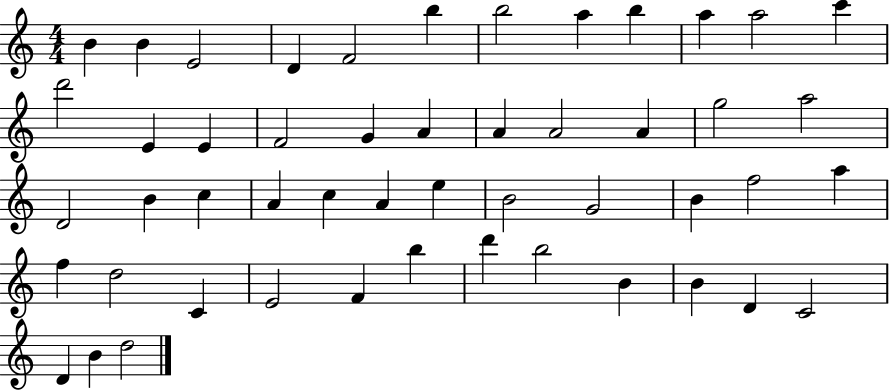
B4/q B4/q E4/h D4/q F4/h B5/q B5/h A5/q B5/q A5/q A5/h C6/q D6/h E4/q E4/q F4/h G4/q A4/q A4/q A4/h A4/q G5/h A5/h D4/h B4/q C5/q A4/q C5/q A4/q E5/q B4/h G4/h B4/q F5/h A5/q F5/q D5/h C4/q E4/h F4/q B5/q D6/q B5/h B4/q B4/q D4/q C4/h D4/q B4/q D5/h